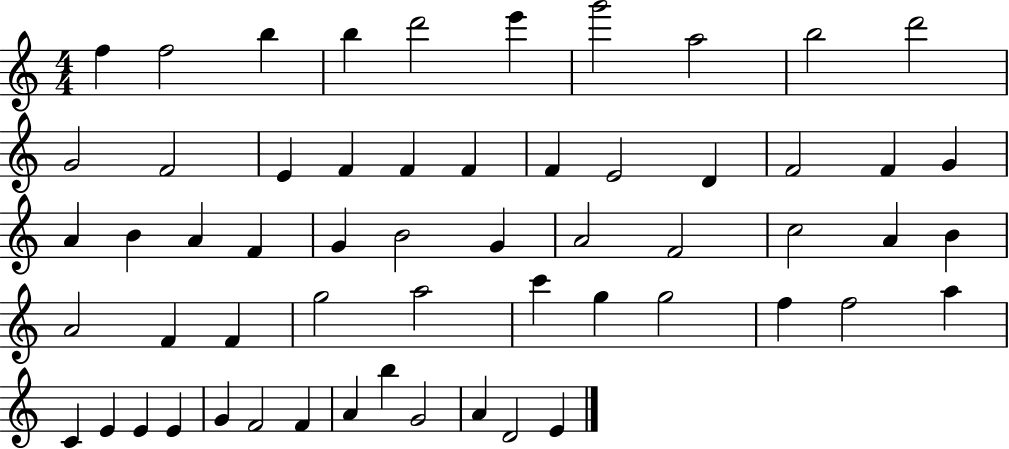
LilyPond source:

{
  \clef treble
  \numericTimeSignature
  \time 4/4
  \key c \major
  f''4 f''2 b''4 | b''4 d'''2 e'''4 | g'''2 a''2 | b''2 d'''2 | \break g'2 f'2 | e'4 f'4 f'4 f'4 | f'4 e'2 d'4 | f'2 f'4 g'4 | \break a'4 b'4 a'4 f'4 | g'4 b'2 g'4 | a'2 f'2 | c''2 a'4 b'4 | \break a'2 f'4 f'4 | g''2 a''2 | c'''4 g''4 g''2 | f''4 f''2 a''4 | \break c'4 e'4 e'4 e'4 | g'4 f'2 f'4 | a'4 b''4 g'2 | a'4 d'2 e'4 | \break \bar "|."
}